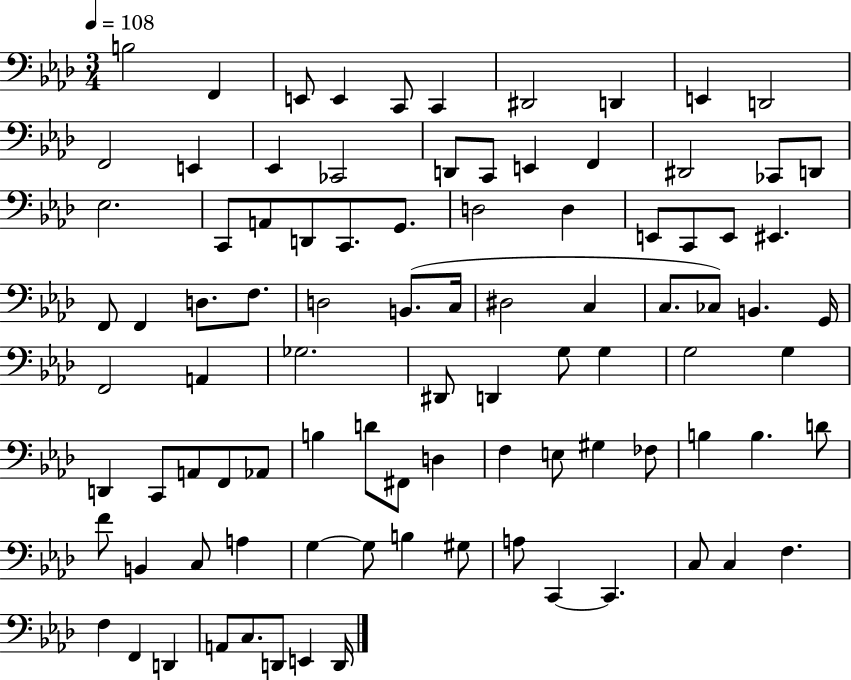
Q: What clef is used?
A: bass